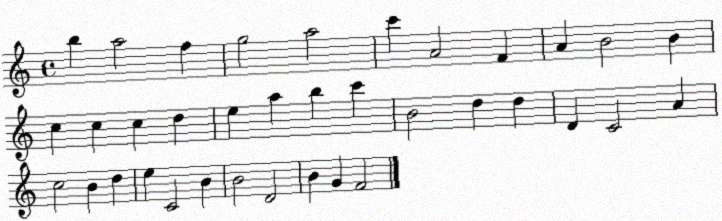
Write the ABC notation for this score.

X:1
T:
M:C
L:1/8
K:C
b2 a4 f2 | g4 a4 | c'2 A4 F2 | A2 B4 B2 |
c2 c2 c2 d2 | e2 a2 b2 c'2 | B4 d2 d2 | D2 C4 A2 |
c4 B2 d2 | e2 C4 B2 | B4 D4 | B2 G2 F4 |]